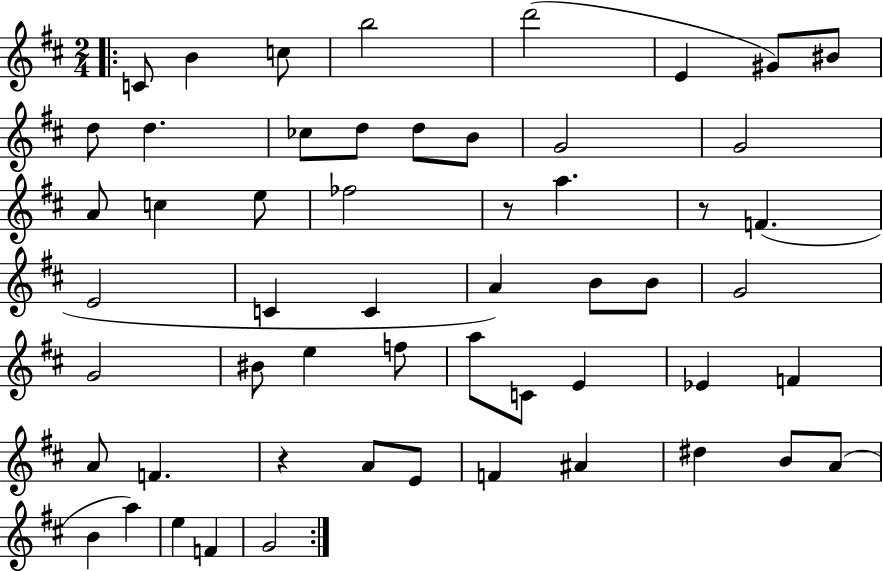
C4/e B4/q C5/e B5/h D6/h E4/q G#4/e B#4/e D5/e D5/q. Cb5/e D5/e D5/e B4/e G4/h G4/h A4/e C5/q E5/e Fb5/h R/e A5/q. R/e F4/q. E4/h C4/q C4/q A4/q B4/e B4/e G4/h G4/h B#4/e E5/q F5/e A5/e C4/e E4/q Eb4/q F4/q A4/e F4/q. R/q A4/e E4/e F4/q A#4/q D#5/q B4/e A4/e B4/q A5/q E5/q F4/q G4/h